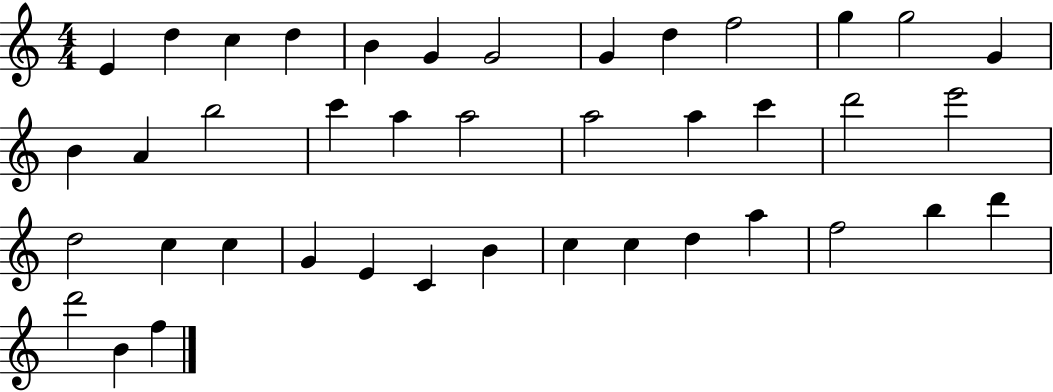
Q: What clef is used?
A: treble